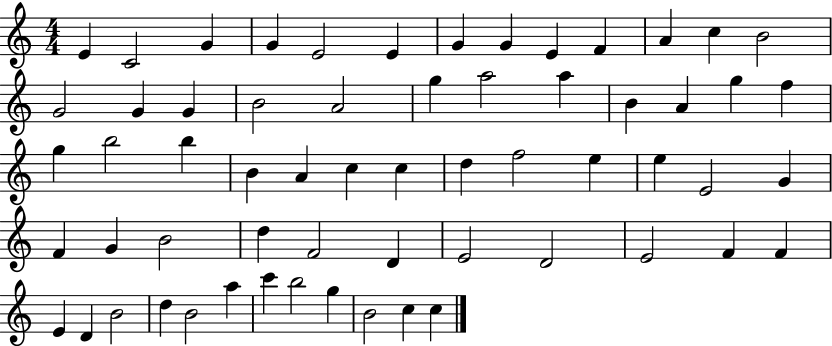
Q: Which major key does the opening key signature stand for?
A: C major